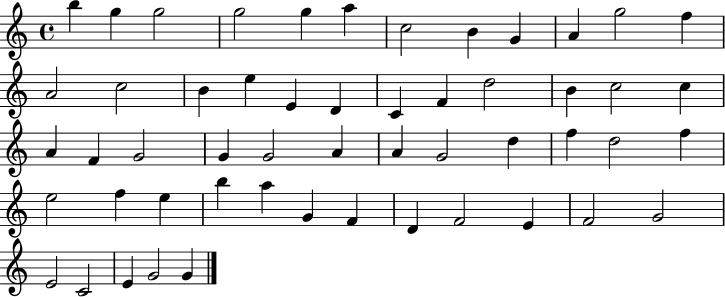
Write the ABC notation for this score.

X:1
T:
M:C
L:1/8
K:C
b2 g2 g4 | g4 g2 a2 | c4 B2 G2 | A2 g4 f2 |
A4 c4 | B2 e2 E2 D2 | C2 F2 d4 | B2 c4 c2 |
A2 F2 G4 | G2 G4 A2 | A2 G4 d2 | f2 d4 f2 |
e4 f2 e2 | b2 a2 G2 F2 | D2 F4 E2 | F4 G4 |
E4 C4 | E2 G4 G2 |]